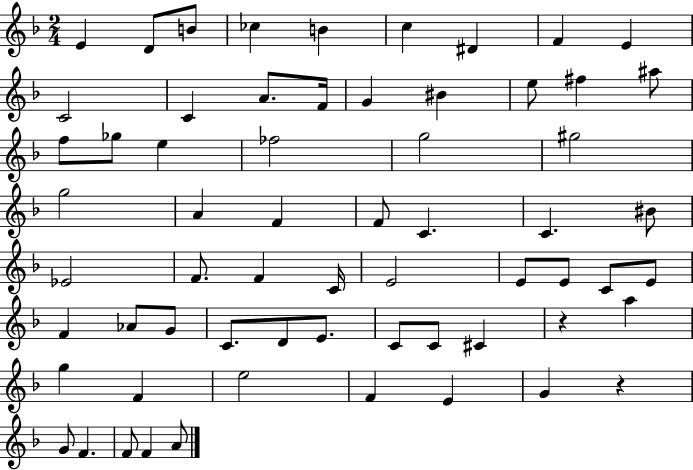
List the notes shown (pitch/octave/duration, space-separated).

E4/q D4/e B4/e Cb5/q B4/q C5/q D#4/q F4/q E4/q C4/h C4/q A4/e. F4/s G4/q B#4/q E5/e F#5/q A#5/e F5/e Gb5/e E5/q Fb5/h G5/h G#5/h G5/h A4/q F4/q F4/e C4/q. C4/q. B#4/e Eb4/h F4/e. F4/q C4/s E4/h E4/e E4/e C4/e E4/e F4/q Ab4/e G4/e C4/e. D4/e E4/e. C4/e C4/e C#4/q R/q A5/q G5/q F4/q E5/h F4/q E4/q G4/q R/q G4/e F4/q. F4/e F4/q A4/e